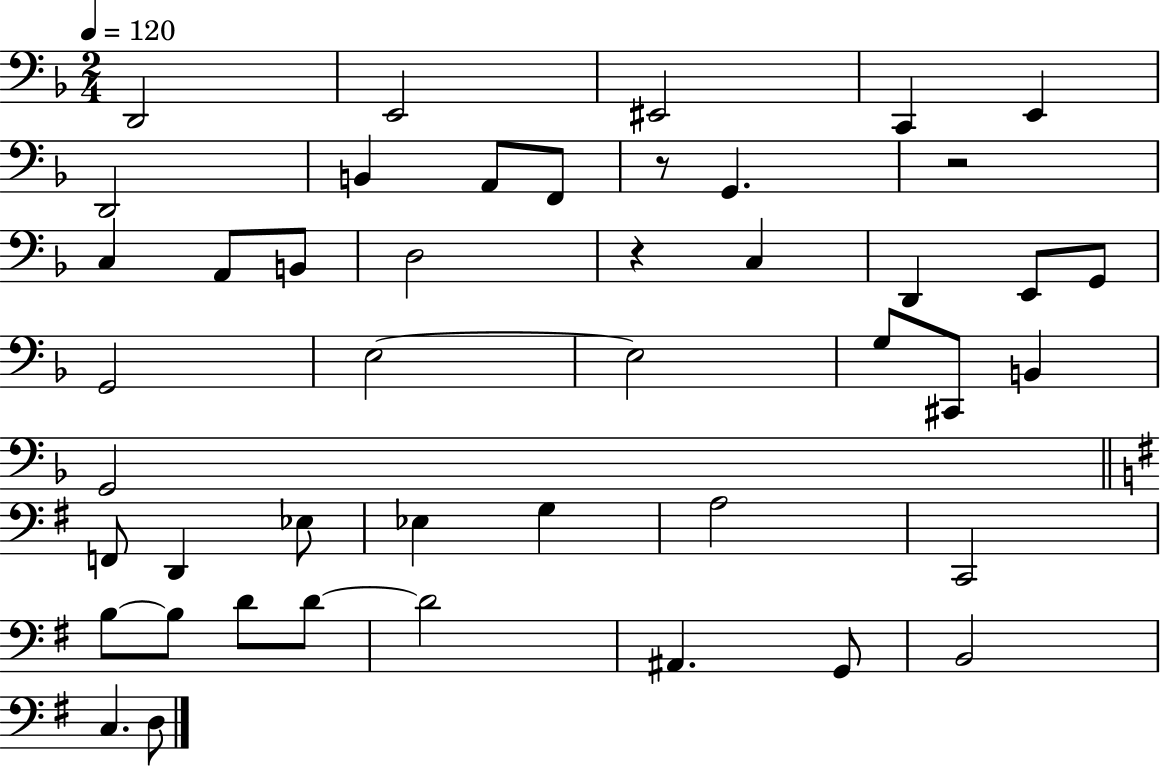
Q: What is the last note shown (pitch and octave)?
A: D3